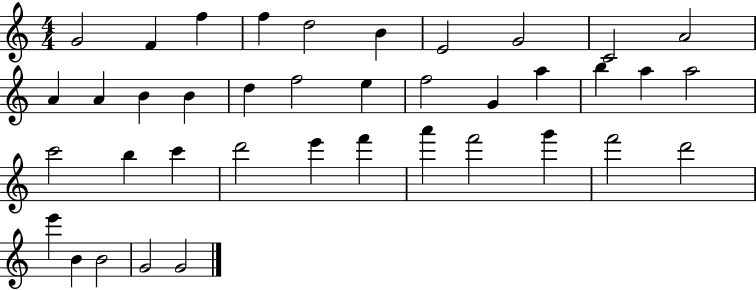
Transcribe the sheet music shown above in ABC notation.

X:1
T:
M:4/4
L:1/8
K:C
G4 F2 f2 | f2 d4 B2 | E4 G4 | C4 A4 |
A2 A2 B2 B2 | d2 f4 e2 | f4 G2 a2 | b2 a2 a4 |
c'4 b2 c'2 | d'4 e'2 f'2 | a'2 f'4 g'2 | f'4 d'4 |
e'2 B2 B4 | G4 G4 |]